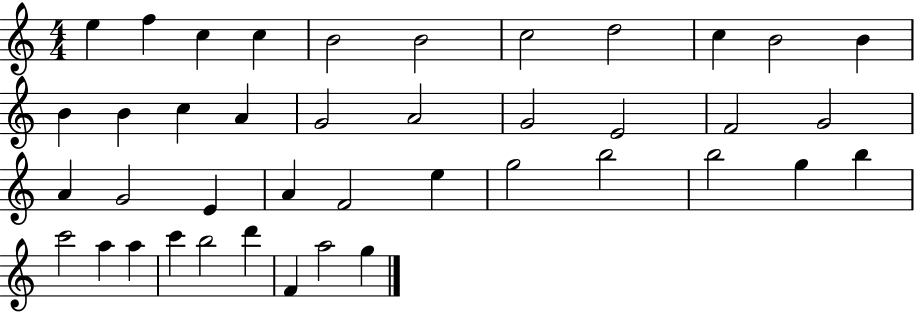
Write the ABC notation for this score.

X:1
T:
M:4/4
L:1/8
K:C
e2 f2 c2 c2 | B4 B4 | c4 d4 | c2 B4 B2 |
B2 B2 c2 A2 | G4 A4 | G4 E4 | F4 G4 |
A2 G4 E2 | A2 F4 e2 | g4 b4 | b4 g2 b2 |
c'4 a2 a2 | c'2 b4 d'2 | F2 a4 g2 |]